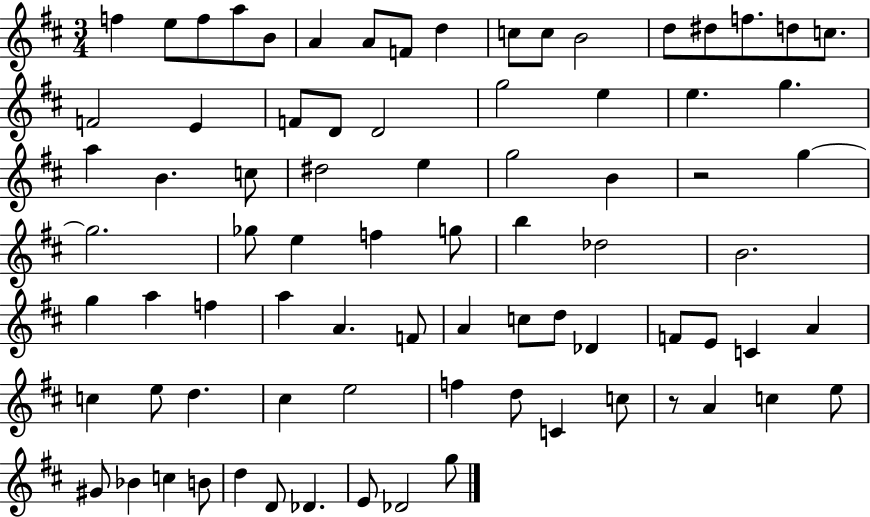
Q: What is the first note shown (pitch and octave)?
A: F5